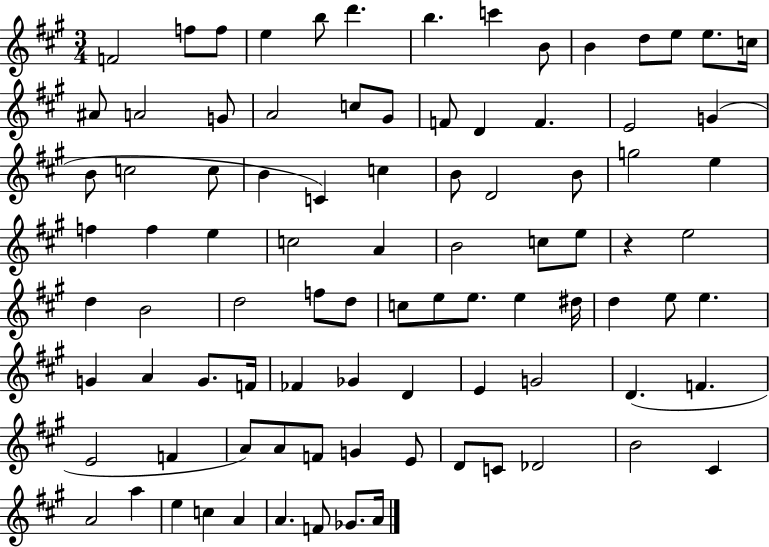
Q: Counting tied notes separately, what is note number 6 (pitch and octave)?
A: D6